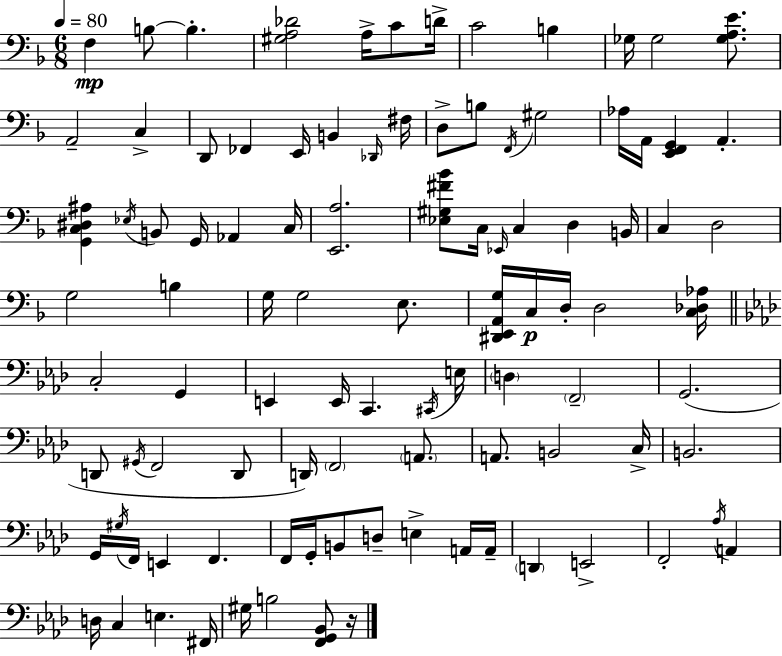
X:1
T:
M:6/8
L:1/8
Q:1/4=80
K:Dm clef=bass
!mp!F,2 =B,- .=B,3 | [^G,A,_D]4 !accent!A,/2 C !accent!=D/2 | C4 =B,2 | _G,/2 _G,4 [_G,A,E]3/2 |
!tenuto!A,,4 !accent!C,2 | D,, _F,,2 E,,/2 =B,,2 {_D,,/2} ^F,/2 | !accent!D, =B, {/F,,/2} ^G,4 | _A,/2 =A,,/2 [E,,F,,G,,]2 .=A,,3 |
[G,,C,^D,^A,]2 {/_E,/2} =B,, G,,/2 _A,,2 C,/2 | [E,,A,]6 | [_E,^G,^FB] C,/2 {_E,,/2} C,2 D,2 =B,,/2 | C,2 D,4 |
G,4 =B,2 | G,/2 G,4 E,3/2 | [^D,,E,,A,,G,]/2 !p!C,/2 .=D,/2 =D,4 [C,_D,_A,]/2 ||
K:Ab clef=bass
.C,4 G,,2 | =E,,2 =E,,/2 C,,3 {/^C,,/2} =E,/2 | =D,2 !tenuto!F,,4 | (G,,6 |
=D,, {/^G,,/2} F,,4 =D,, | =D,,/2) F,,4 =A,,3/2 | =A,,3/2 =B,,4 !accent!C,/2 | =B,,6 |
G,,/2 {/^G,/2} F,,/2 =E,,2 F,,3 | F,,/2 .G,,/2 =B,, !tenuto!=D, !accent!=E,2 =A,,/2 !tenuto!=A,,/2 | =D,,2 !accent!=E,,4 | .F,,4 {/A,/2} =A,,2 |
=D,/2 C,2 =E,3 ^F,,/2 | ^G,/2 =B,4 [F,,=G,,_B,,] z/2 |]